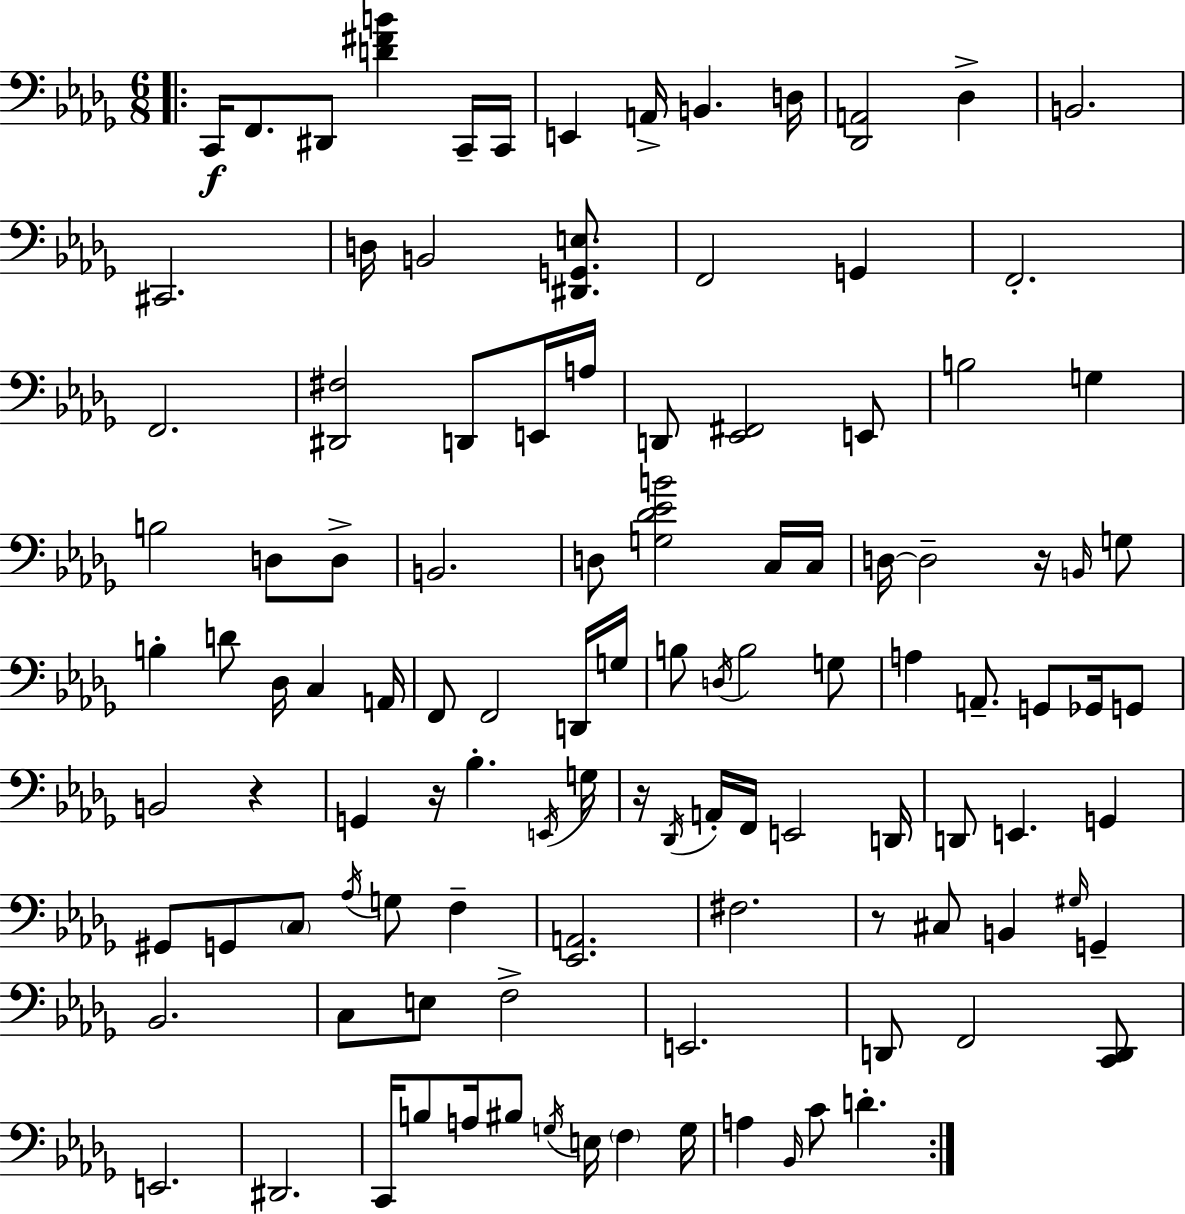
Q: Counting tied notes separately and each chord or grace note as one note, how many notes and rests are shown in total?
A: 112